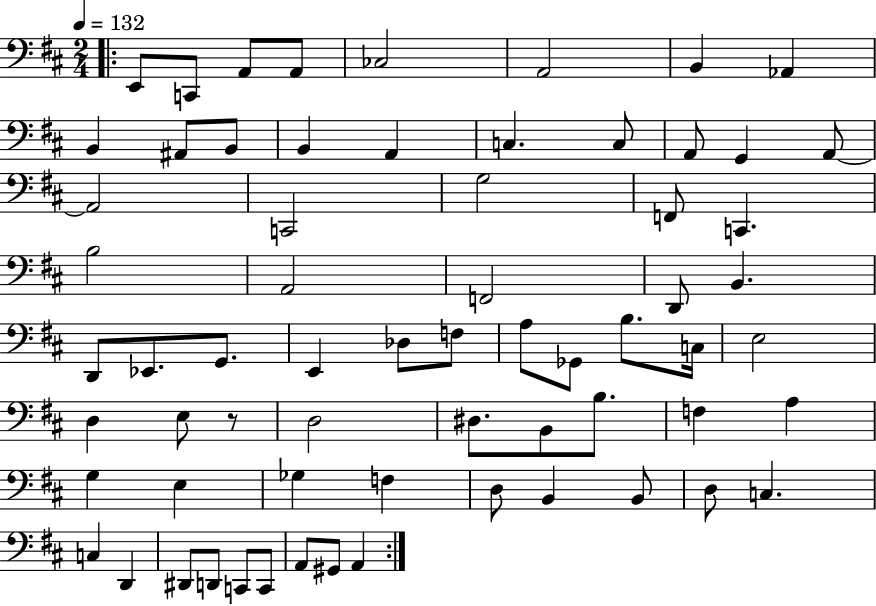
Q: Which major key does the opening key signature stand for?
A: D major